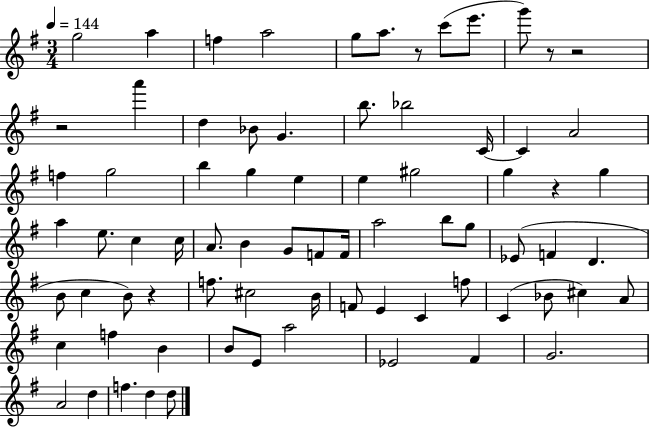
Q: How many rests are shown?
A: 6